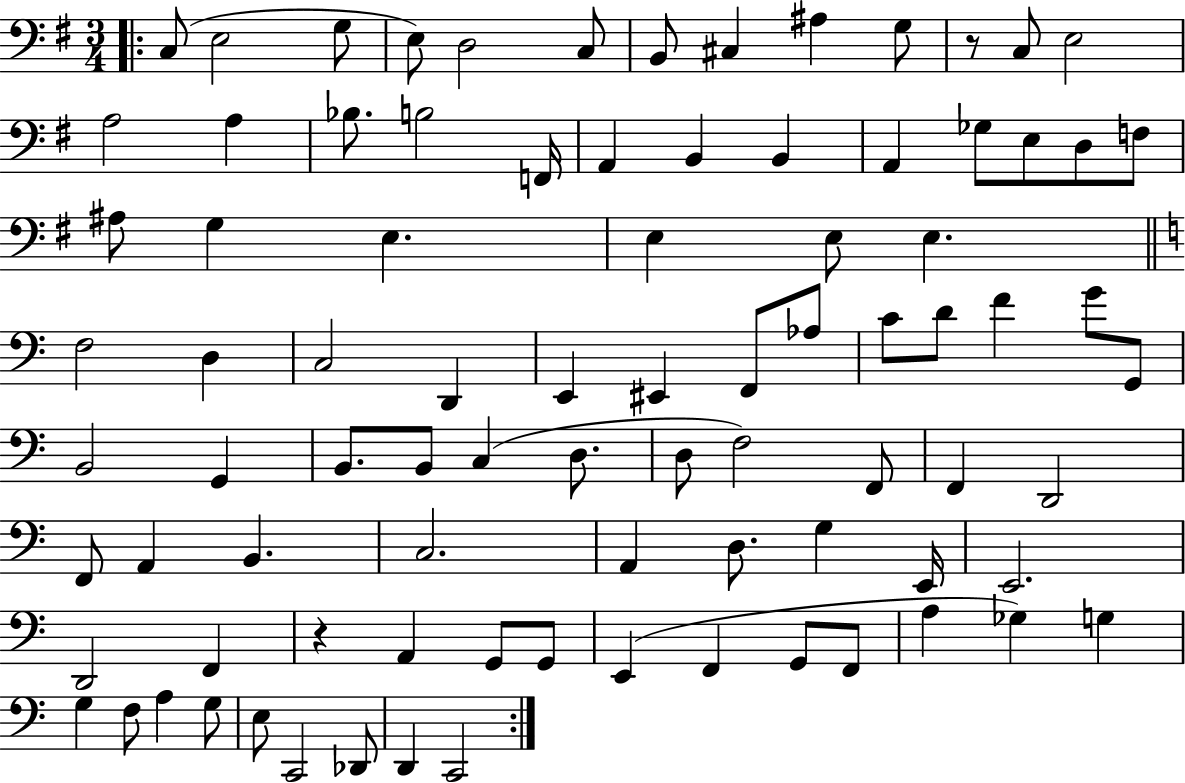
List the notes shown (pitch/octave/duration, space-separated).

C3/e E3/h G3/e E3/e D3/h C3/e B2/e C#3/q A#3/q G3/e R/e C3/e E3/h A3/h A3/q Bb3/e. B3/h F2/s A2/q B2/q B2/q A2/q Gb3/e E3/e D3/e F3/e A#3/e G3/q E3/q. E3/q E3/e E3/q. F3/h D3/q C3/h D2/q E2/q E#2/q F2/e Ab3/e C4/e D4/e F4/q G4/e G2/e B2/h G2/q B2/e. B2/e C3/q D3/e. D3/e F3/h F2/e F2/q D2/h F2/e A2/q B2/q. C3/h. A2/q D3/e. G3/q E2/s E2/h. D2/h F2/q R/q A2/q G2/e G2/e E2/q F2/q G2/e F2/e A3/q Gb3/q G3/q G3/q F3/e A3/q G3/e E3/e C2/h Db2/e D2/q C2/h